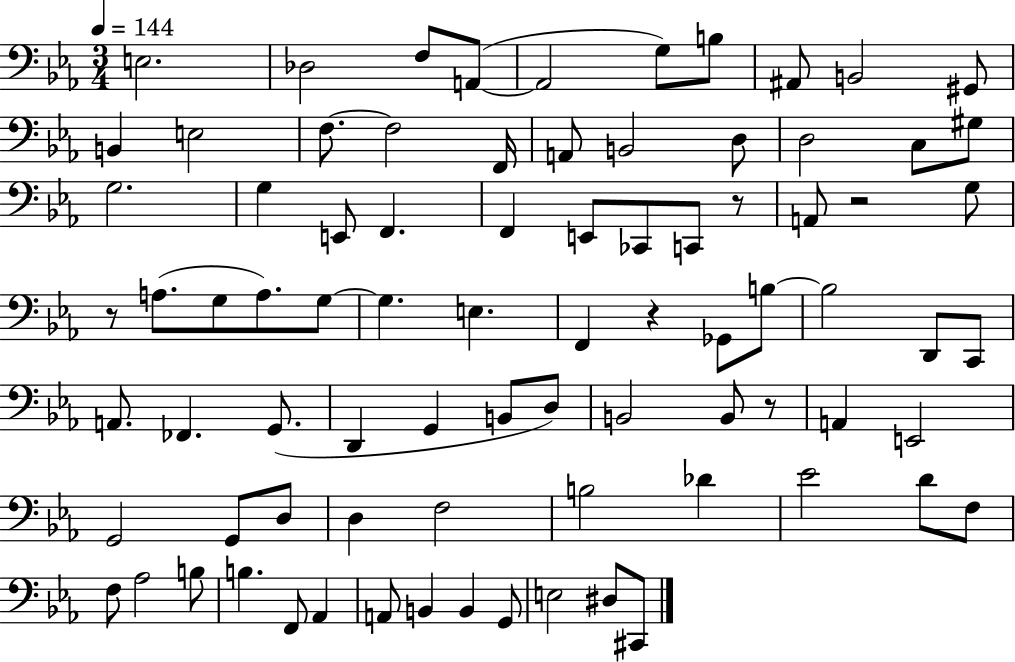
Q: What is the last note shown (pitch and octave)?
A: C#2